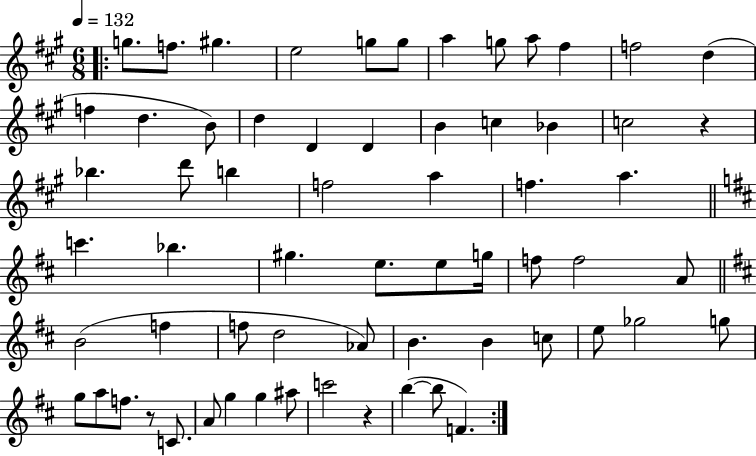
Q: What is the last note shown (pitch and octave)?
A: F4